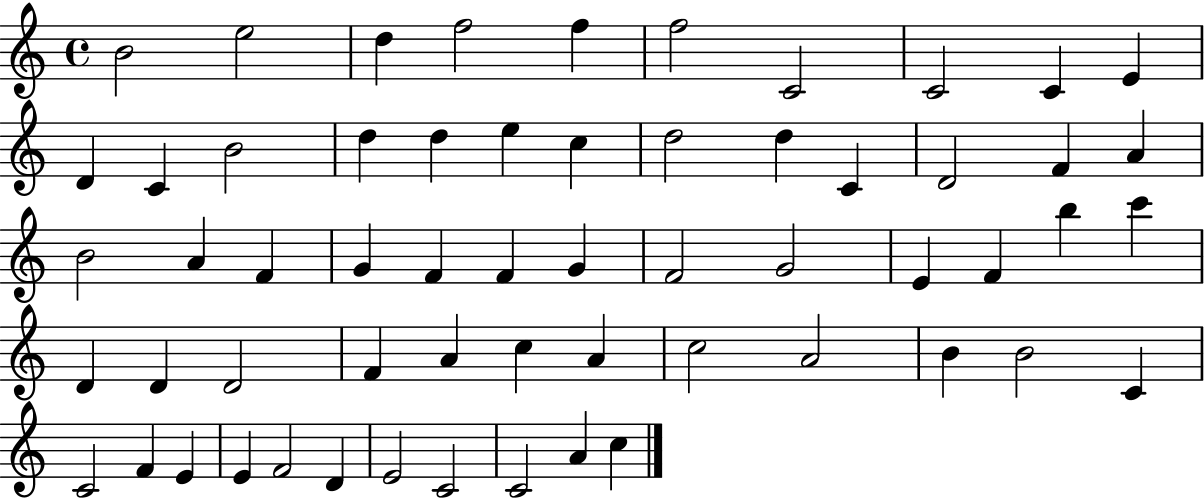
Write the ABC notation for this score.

X:1
T:
M:C
L:1/8
K:C
B4 e4 | d2 f4 f2 | f4 C4 | C4 C2 E2 |
D2 C2 B4 | d2 d2 e2 c2 | d4 d2 C2 | D4 F2 A2 |
B4 A2 F2 | G2 F2 F2 G2 | F4 G4 | E2 F2 b2 c'2 |
D2 D2 D4 | F2 A2 c2 A2 | c4 A4 | B2 B4 C2 |
C4 F2 E2 | E2 F4 D2 | E4 C4 | C4 A2 c2 |]